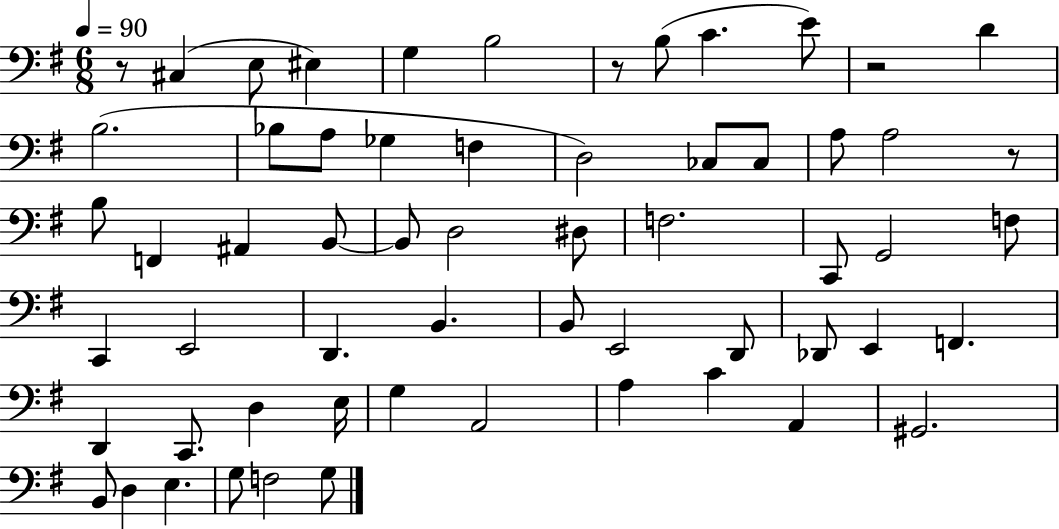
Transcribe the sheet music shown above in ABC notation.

X:1
T:
M:6/8
L:1/8
Q:1/4=90
K:G clef=bass
z (^C,2 E, ^E,2) | G,2 B,4 | z (B, C3 E) | z4 D2 |
(B,6 | _B, A, _G,2 =F,2 | D,4) _C, _C, | A, A,4 z |
B, =F,,2 ^A,,2 B,,- | B,, D,4 ^D, | =F,6 | C,, G,,4 =F, |
C,,2 E,,4 | D,,3 B,,3 | B,, E,,4 D,, | _D,, E,,2 =F,,3 |
D,,2 C,,3/2 D,2 E,/2 | G,2 A,,4 | A,2 C2 A,,2 | ^G,,6 |
B,, D,2 E,3 | G, =F,4 G, |]